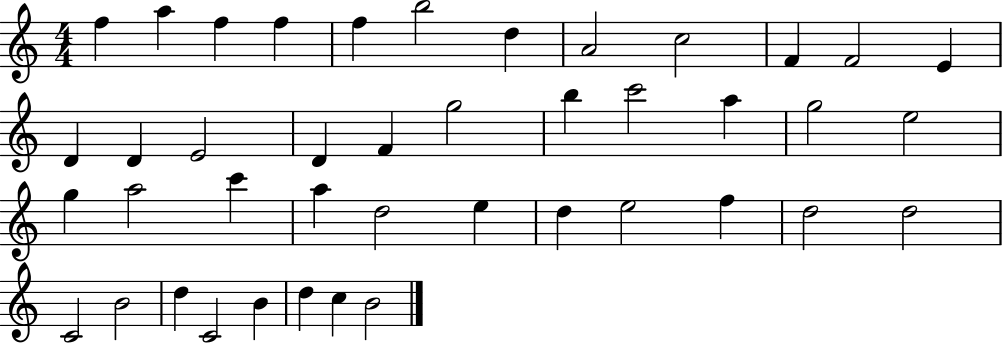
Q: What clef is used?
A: treble